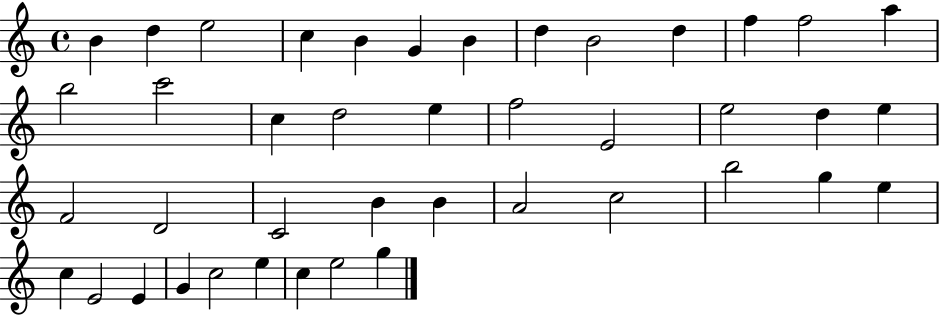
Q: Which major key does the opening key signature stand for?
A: C major